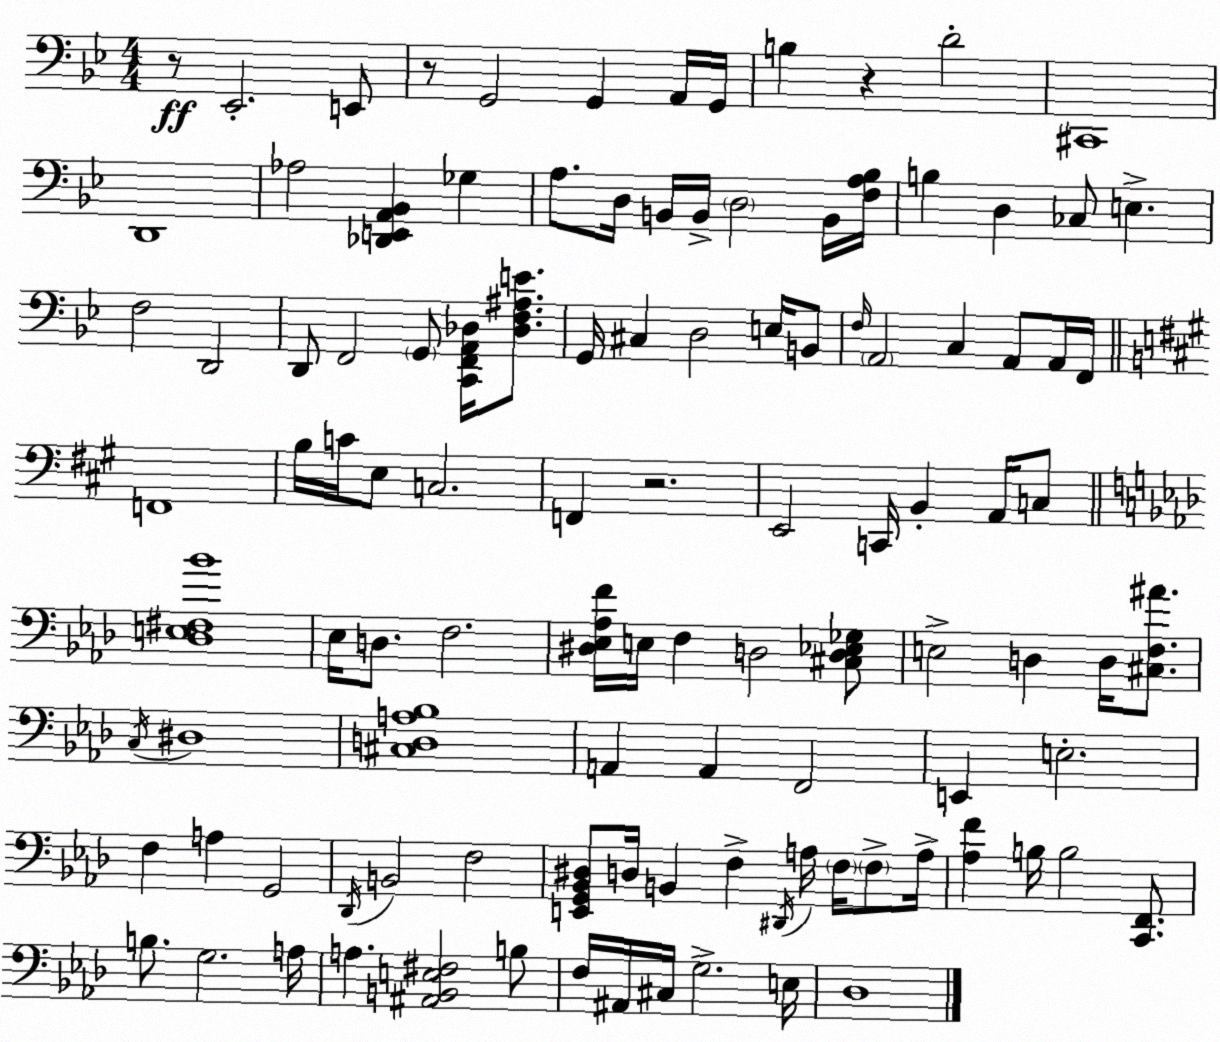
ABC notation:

X:1
T:
M:4/4
L:1/8
K:Bb clef=bass
!ff!z .E,,6 =E,, | z G,,4 G,,2 A,,/2 G,,/2 | =B,2 z2 .D4 | ^C,,8 |
D,,8 | _A,4 [_D,,=E,,=A,,B,,]2 _G,2 | A,3/2 D,/2 =B,,/2 !accent!=B,,/2 D,4 =B,,/2 [F,A,_B,]/2 | =B,2 D,2 _C, !accent!=E,3 |
F,4 D,,4 | D,, F,,4 G,, [C,,F,,A,,_D,]/2 [_D,F,^A,=E]3/2 | G,,/2 ^C,2 D,4 =E,/2 =B,, | {F,/2} A,,4 C,2 A,, A,,/2 F,,/2 ||
K:A clef=bass
=F,,8 | B,/2 =C/2 E, =C,6 | =F,,2 z6 | E,,4 =C,,/2 .B,,2 A,,/2 =C, ||
K:Ab clef=bass
[D,=E,^F,B]8 | E,/2 =D,3/2 F,6 | [^D,E,A,F]/2 =E,/2 F,2 =D,4 [^C,=D,_E,_G,] | !accent!=E,4 =D,2 =D,/2 [^C,F,^A]3/2 |
{/C,/2} ^D,8 | [^C,=D,=A,B,]8 | =A,,2 =A,,2 F,,4 | =E,,2 .=E,6 |
F,2 =A,2 G,,4 | {/D,,/2} =B,,4 F,4 | [=E,,G,,B,,^D,] =D,/2 =B,,2 !accent!F,2 {/^D,,/2} =A,/2 F,/2 !accent!F, !accent!=A,/2 | [A,F]2 =B,/2 =B,4 [C,,F,,]3/2 |
=B,3/2 G,6 =A,/2 | =A,3 [^A,,=B,,=E,^F,]4 =B, | F,/2 ^A,,/2 ^C,/2 !accent!G,6 =E,/2 | D,8 |]